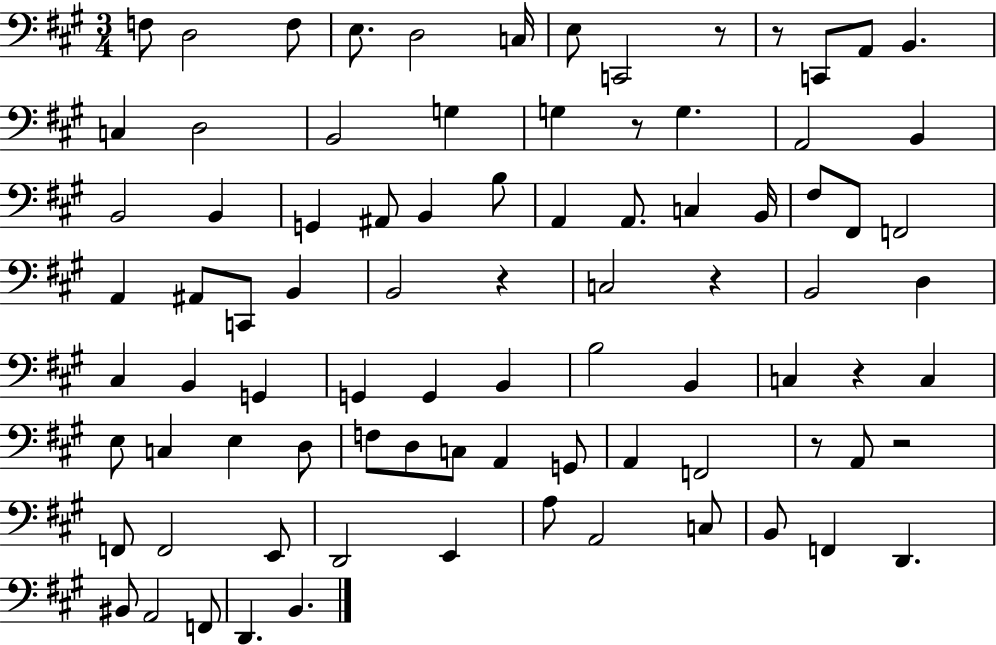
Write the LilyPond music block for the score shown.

{
  \clef bass
  \numericTimeSignature
  \time 3/4
  \key a \major
  f8 d2 f8 | e8. d2 c16 | e8 c,2 r8 | r8 c,8 a,8 b,4. | \break c4 d2 | b,2 g4 | g4 r8 g4. | a,2 b,4 | \break b,2 b,4 | g,4 ais,8 b,4 b8 | a,4 a,8. c4 b,16 | fis8 fis,8 f,2 | \break a,4 ais,8 c,8 b,4 | b,2 r4 | c2 r4 | b,2 d4 | \break cis4 b,4 g,4 | g,4 g,4 b,4 | b2 b,4 | c4 r4 c4 | \break e8 c4 e4 d8 | f8 d8 c8 a,4 g,8 | a,4 f,2 | r8 a,8 r2 | \break f,8 f,2 e,8 | d,2 e,4 | a8 a,2 c8 | b,8 f,4 d,4. | \break bis,8 a,2 f,8 | d,4. b,4. | \bar "|."
}